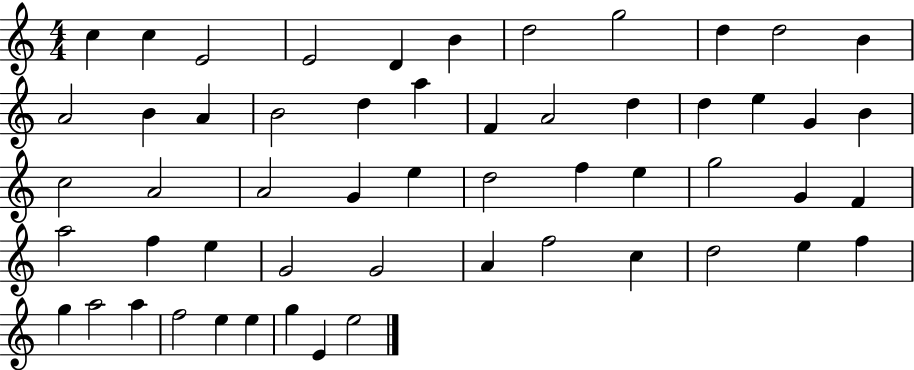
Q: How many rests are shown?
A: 0